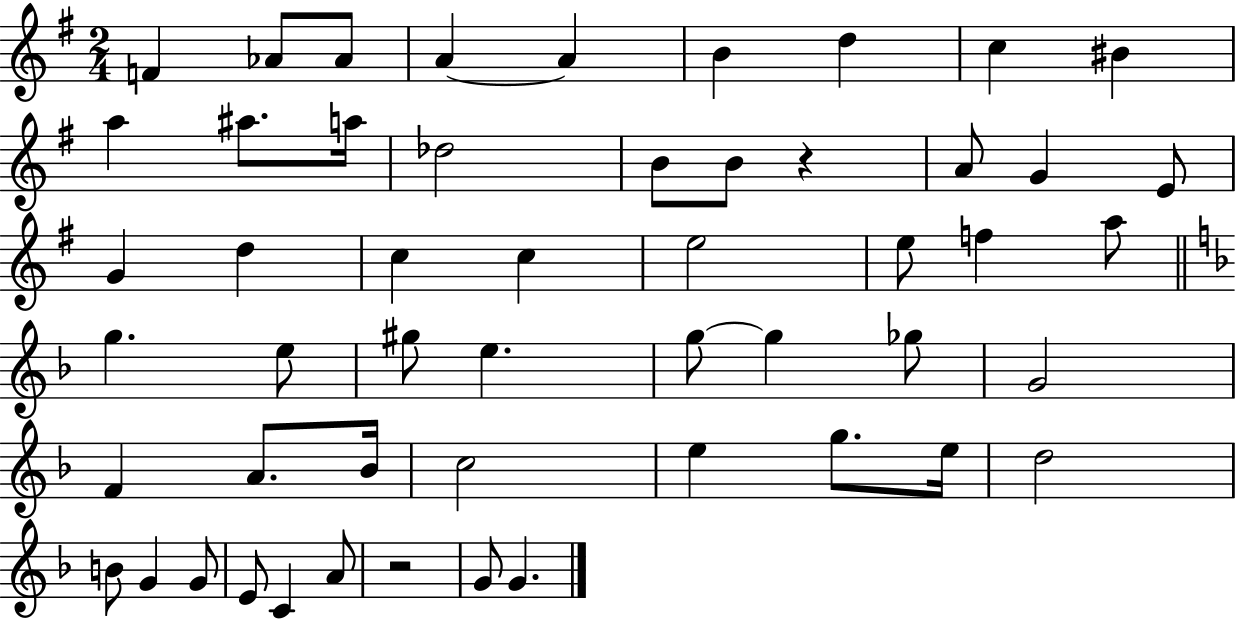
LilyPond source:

{
  \clef treble
  \numericTimeSignature
  \time 2/4
  \key g \major
  f'4 aes'8 aes'8 | a'4~ a'4 | b'4 d''4 | c''4 bis'4 | \break a''4 ais''8. a''16 | des''2 | b'8 b'8 r4 | a'8 g'4 e'8 | \break g'4 d''4 | c''4 c''4 | e''2 | e''8 f''4 a''8 | \break \bar "||" \break \key d \minor g''4. e''8 | gis''8 e''4. | g''8~ g''4 ges''8 | g'2 | \break f'4 a'8. bes'16 | c''2 | e''4 g''8. e''16 | d''2 | \break b'8 g'4 g'8 | e'8 c'4 a'8 | r2 | g'8 g'4. | \break \bar "|."
}